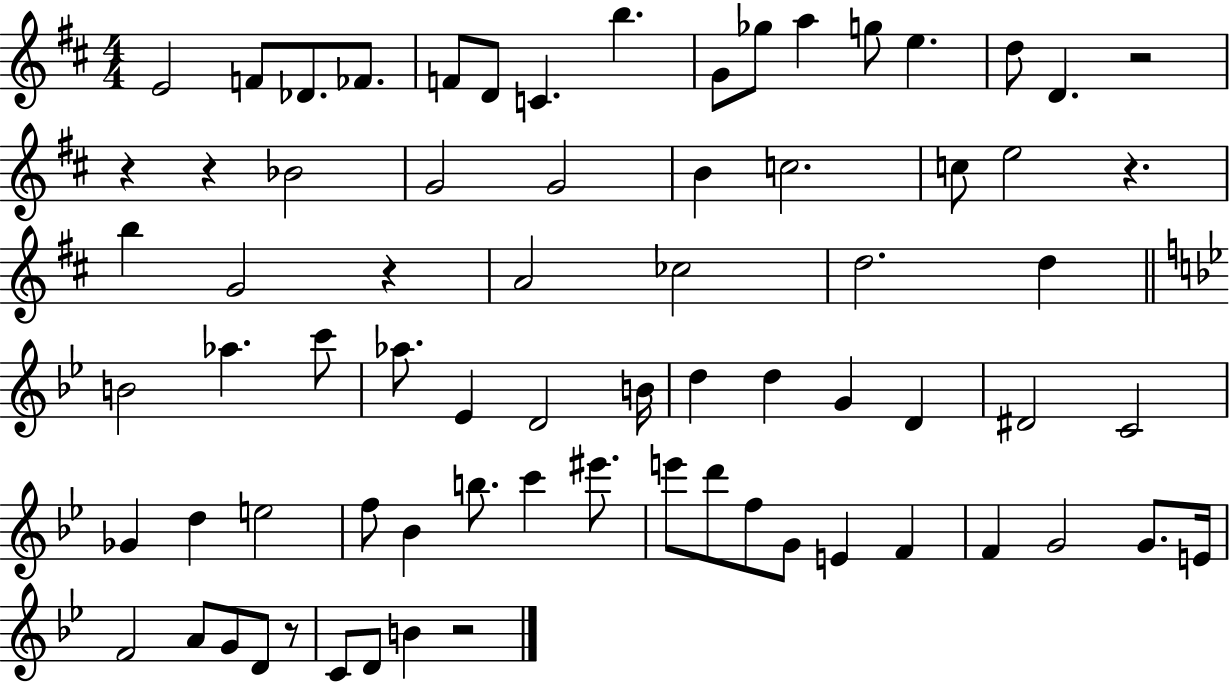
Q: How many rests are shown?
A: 7